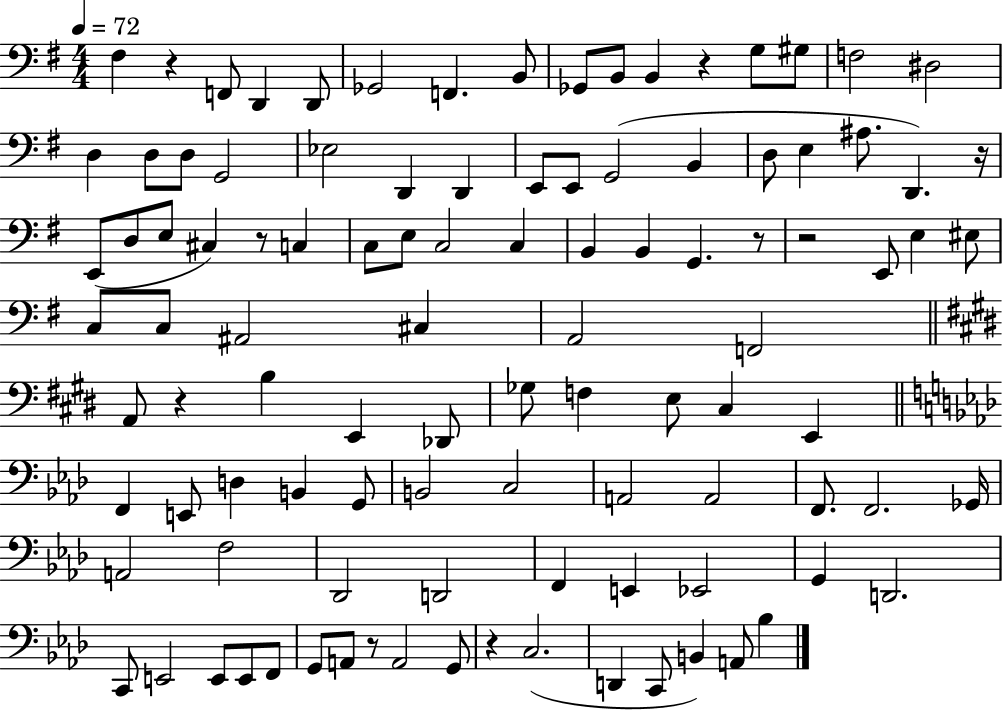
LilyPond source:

{
  \clef bass
  \numericTimeSignature
  \time 4/4
  \key g \major
  \tempo 4 = 72
  fis4 r4 f,8 d,4 d,8 | ges,2 f,4. b,8 | ges,8 b,8 b,4 r4 g8 gis8 | f2 dis2 | \break d4 d8 d8 g,2 | ees2 d,4 d,4 | e,8 e,8 g,2( b,4 | d8 e4 ais8. d,4.) r16 | \break e,8( d8 e8 cis4) r8 c4 | c8 e8 c2 c4 | b,4 b,4 g,4. r8 | r2 e,8 e4 eis8 | \break c8 c8 ais,2 cis4 | a,2 f,2 | \bar "||" \break \key e \major a,8 r4 b4 e,4 des,8 | ges8 f4 e8 cis4 e,4 | \bar "||" \break \key f \minor f,4 e,8 d4 b,4 g,8 | b,2 c2 | a,2 a,2 | f,8. f,2. ges,16 | \break a,2 f2 | des,2 d,2 | f,4 e,4 ees,2 | g,4 d,2. | \break c,8 e,2 e,8 e,8 f,8 | g,8 a,8 r8 a,2 g,8 | r4 c2.( | d,4 c,8 b,4) a,8 bes4 | \break \bar "|."
}